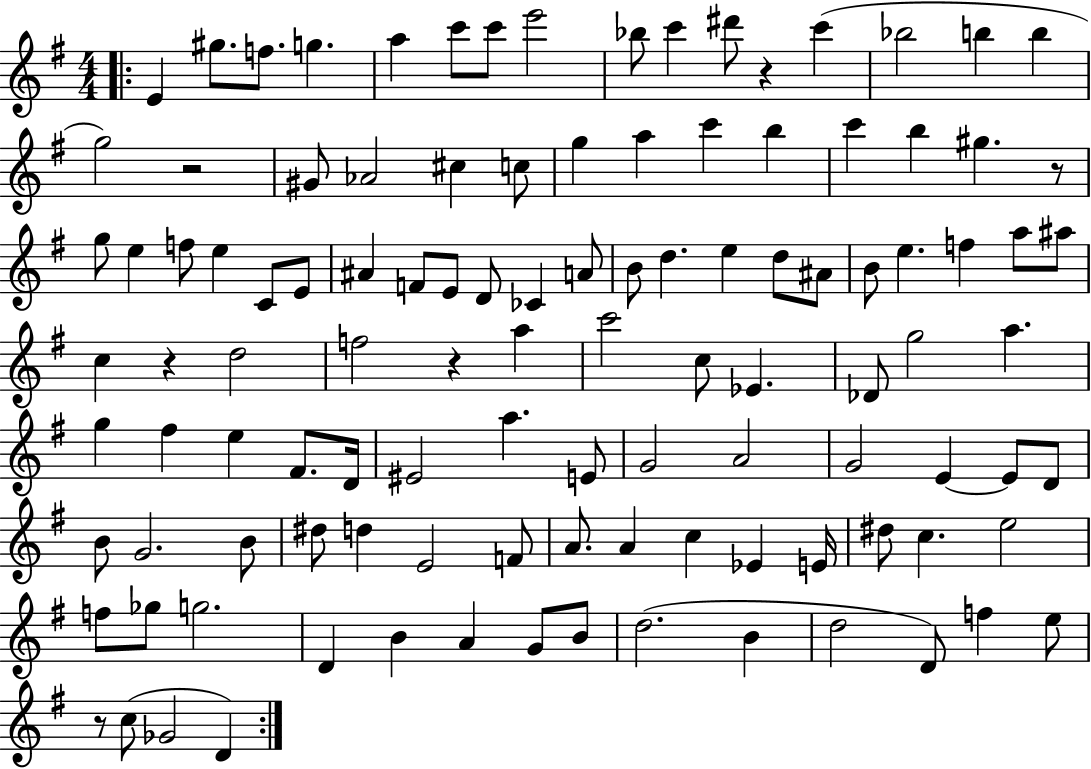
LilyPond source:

{
  \clef treble
  \numericTimeSignature
  \time 4/4
  \key g \major
  \repeat volta 2 { \bar ".|:" e'4 gis''8. f''8. g''4. | a''4 c'''8 c'''8 e'''2 | bes''8 c'''4 dis'''8 r4 c'''4( | bes''2 b''4 b''4 | \break g''2) r2 | gis'8 aes'2 cis''4 c''8 | g''4 a''4 c'''4 b''4 | c'''4 b''4 gis''4. r8 | \break g''8 e''4 f''8 e''4 c'8 e'8 | ais'4 f'8 e'8 d'8 ces'4 a'8 | b'8 d''4. e''4 d''8 ais'8 | b'8 e''4. f''4 a''8 ais''8 | \break c''4 r4 d''2 | f''2 r4 a''4 | c'''2 c''8 ees'4. | des'8 g''2 a''4. | \break g''4 fis''4 e''4 fis'8. d'16 | eis'2 a''4. e'8 | g'2 a'2 | g'2 e'4~ e'8 d'8 | \break b'8 g'2. b'8 | dis''8 d''4 e'2 f'8 | a'8. a'4 c''4 ees'4 e'16 | dis''8 c''4. e''2 | \break f''8 ges''8 g''2. | d'4 b'4 a'4 g'8 b'8 | d''2.( b'4 | d''2 d'8) f''4 e''8 | \break r8 c''8( ges'2 d'4) | }
}